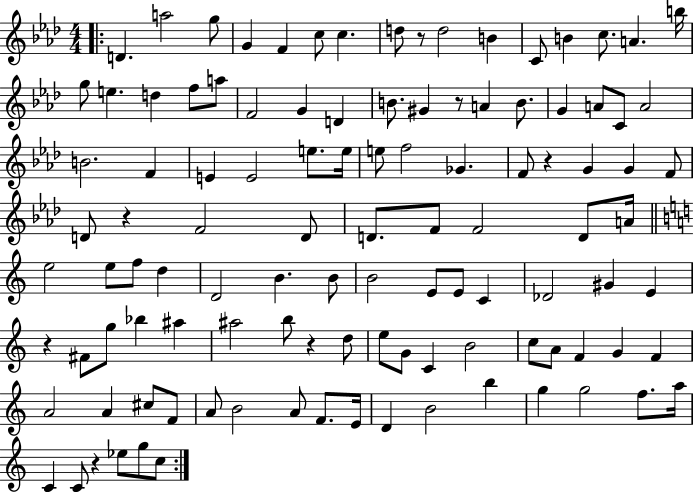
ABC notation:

X:1
T:
M:4/4
L:1/8
K:Ab
|: =D3 =a4 g | G2 F2 c c3 | =d z =d4 =B2 | C =B2 c3/2 =A3 =b/2 |
g =e3 =d2 f =a | F4 G2 =D2 | =B3/2 ^G2 z =A2 =B3/2 | G2 =A C =A4 |
=B6 F2 | =E2 =E4 =e3/2 =e/2 | =e f4 _G3 | F z2 G2 G2 F |
=D z2 F4 =D | =D3/2 F F4 =D =A/2 ||
K:Am
e4 e f d2 | D4 B3 B | B4 E E C2 | _D4 ^G2 E2 |
z2 ^F g _b2 ^a2 | ^a4 b z2 d | e G C2 B4 | c A F2 G2 F2 |
A4 A2 ^c F | A B4 A F3/2 E/2 | D2 B4 b2 | g2 g4 f3/2 a/2 |
C2 C z2 _e g c :|